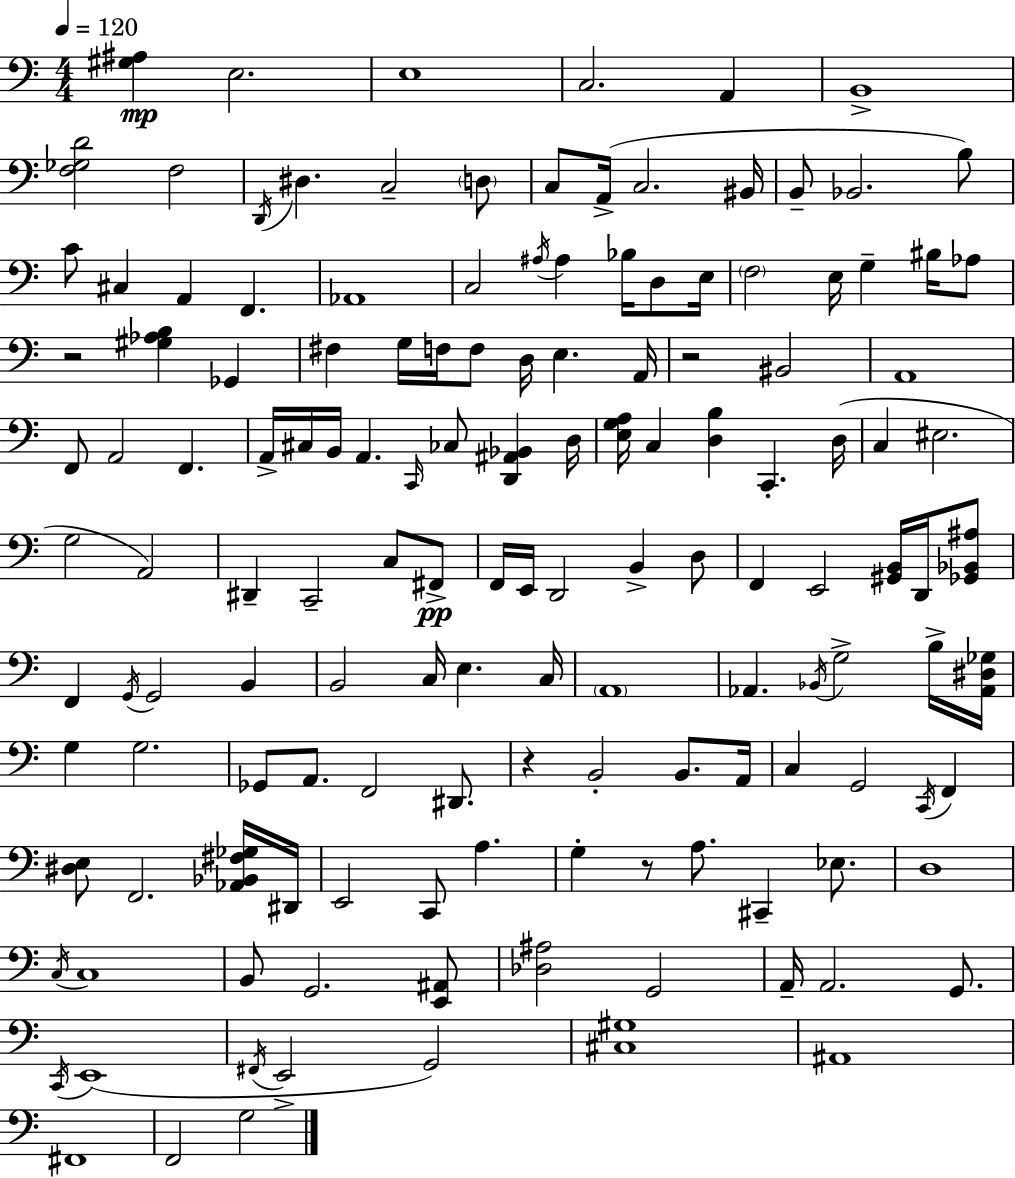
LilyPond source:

{
  \clef bass
  \numericTimeSignature
  \time 4/4
  \key c \major
  \tempo 4 = 120
  <gis ais>4\mp e2. | e1 | c2. a,4 | b,1-> | \break <f ges d'>2 f2 | \acciaccatura { d,16 } dis4. c2-- \parenthesize d8 | c8 a,16->( c2. bis,16 | b,8-- bes,2. b8) | \break c'8 cis4 a,4 f,4. | aes,1 | c2 \acciaccatura { ais16 } ais4 bes16 d8 e16 | \parenthesize f2 e16 g4-- bis16 aes8 | \break r2 <gis aes b>4 ges,4 | fis4 g16 f16 f8 d16 e4. a,16 | r2 bis,2 | a,1 | \break f,8 a,2 f,4. | a,16-> cis16 b,16 a,4. \grace { c,16 } ces8 <d, ais, bes,>4 d16 | <e g a>16 c4 <d b>4 c,4.-. d16( | c4 eis2. | \break g2 a,2) | dis,4-- c,2-- c8 fis,8->\pp | f,16 e,16 d,2 b,4-> d8 | f,4 e,2 <gis, b,>16 d,16 <ges, bes, ais>8 | \break f,4 \acciaccatura { g,16 } g,2 b,4 | b,2 c16 e4. c16 | \parenthesize a,1 | aes,4. \acciaccatura { bes,16 } g2-> b16-> <aes, dis ges>16 | \break g4 g2. | ges,8 a,8. f,2 dis,8. | r4 b,2-. b,8. a,16 | c4 g,2 \acciaccatura { c,16 } f,4 | \break <dis e>8 f,2. <aes, bes, fis ges>16 dis,16 | e,2 c,8 a4. | g4-. r8 a8. cis,4-- ees8. | d1 | \break \acciaccatura { c16 } c1 | b,8 g,2. <e, ais,>8 | <des ais>2 g,2 | a,16-- a,2. g,8. | \break \acciaccatura { c,16 }( e,1 | \acciaccatura { fis,16 } e,2-> g,2) | <cis gis>1 | ais,1 | \break fis,1 | f,2 g2 | \bar "|."
}